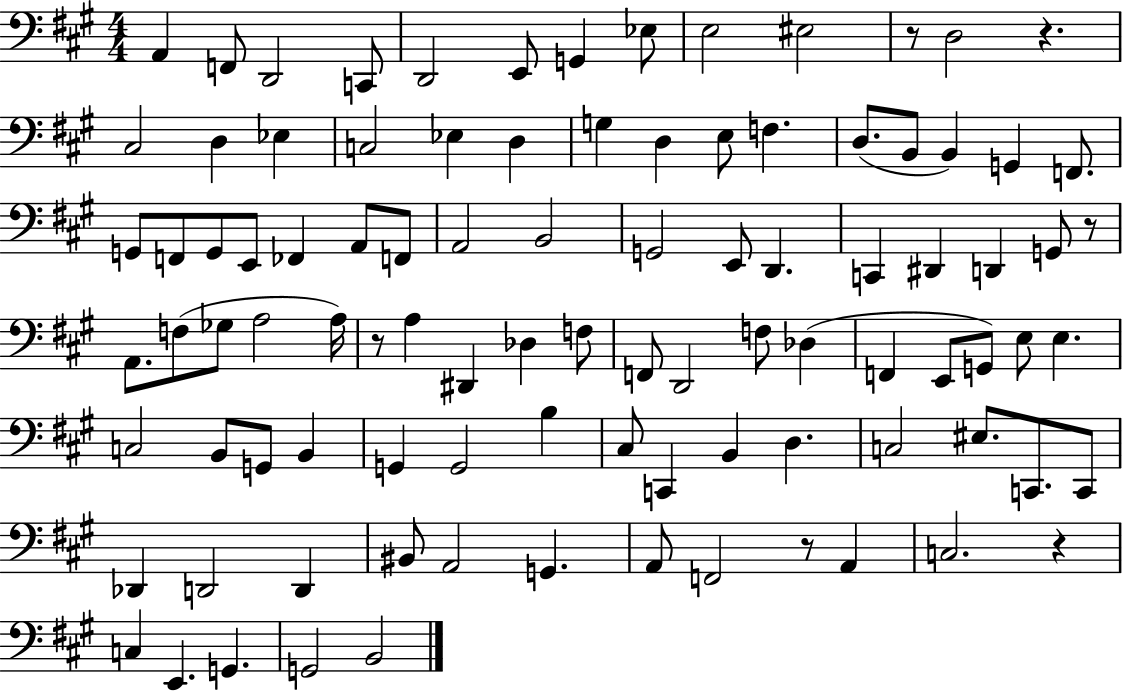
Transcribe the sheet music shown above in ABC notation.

X:1
T:
M:4/4
L:1/8
K:A clef=bass
A,,2 =F,, D,,4 =C,, | D,,4 E,, =G,,2 _E, | E,4 ^E,4 | z D,4 z3 |
C,4 D,2 _E,2 | =C,4 _E,2 D,2 | =G,2 D,2 E, =F,3 | (D,3/2 B,, B,,2) =G,,2 =F,,3/2 |
=G,, =F,, =G,, E,, _F,,2 A,, =F,, | A,,4 B,,4 | =G,,4 E,, D,,3 | =C,,2 ^D,,2 =D,,2 =G,, z |
A,,3/2 (=F, _G, A,4 A,/2) | z A,2 ^D,,2 _D,2 =F, | =F,, D,,4 =F, (_D,2 | =F,,2 E,, =G,,) E, E,3 |
=C,4 B,, =G,, B,,2 | =G,,2 =G,,4 B,2 | C, =C,,2 B,,2 D,3 | =C,4 ^E,3/2 =C,,3/2 =C,, |
_D,,2 =D,,4 =D,,2 | ^B,, A,,4 =G,,3 | A,, =F,,4 z A,,2 | =C,6 z2 |
=C,2 E,,3 =G,,3 | =G,,4 B,,4 |]